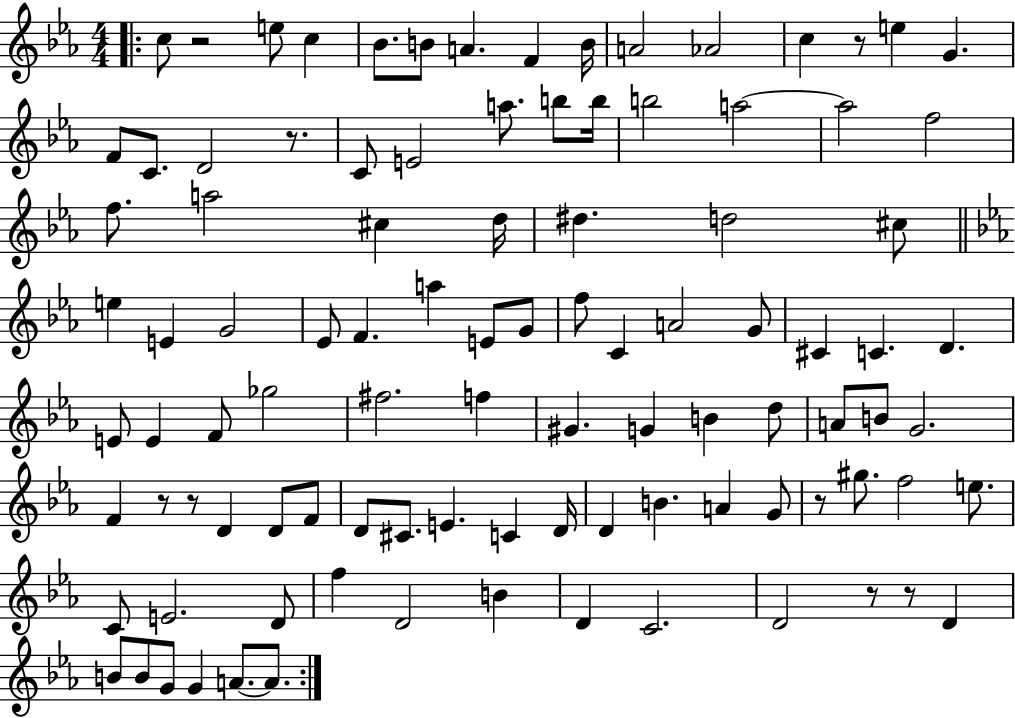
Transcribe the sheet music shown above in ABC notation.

X:1
T:
M:4/4
L:1/8
K:Eb
|: c z4 =e c2 | B3/2 =B =A3 F2 =B/2 | =A4 _A4 | c2 z =e2 G3 |
F C3/2 D4 z3/2 | C =E4 =a3/2 =b =b/2 | =b4 =a4- | =a4 f4 |
f3/2 =a4 ^c2 d/2 | ^d3 =d4 ^c ||
K:Cm
=e2 =E2 G4 | E F3 =a2 =E G | f C2 =A4 G | ^C2 =C3 D3 |
=E =E2 F _g4 | ^f6 =f2 | ^G3 =G2 =B2 d | =A =B G6 |
F2 z z D2 D F | D ^C3/2 =E3 =C2 D/2 | D2 =B3 =A2 G | z ^g3/2 f4 =e3/2 |
C =E6 D | f2 D4 =B2 | D2 C6 | D4 z z D2 |
=B =B G G2 =A3/2- =A3/2 :|